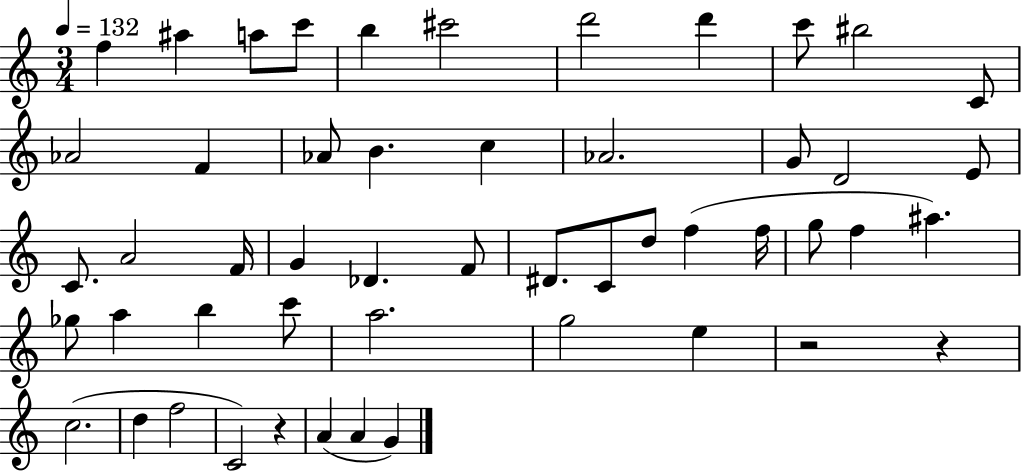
F5/q A#5/q A5/e C6/e B5/q C#6/h D6/h D6/q C6/e B#5/h C4/e Ab4/h F4/q Ab4/e B4/q. C5/q Ab4/h. G4/e D4/h E4/e C4/e. A4/h F4/s G4/q Db4/q. F4/e D#4/e. C4/e D5/e F5/q F5/s G5/e F5/q A#5/q. Gb5/e A5/q B5/q C6/e A5/h. G5/h E5/q R/h R/q C5/h. D5/q F5/h C4/h R/q A4/q A4/q G4/q